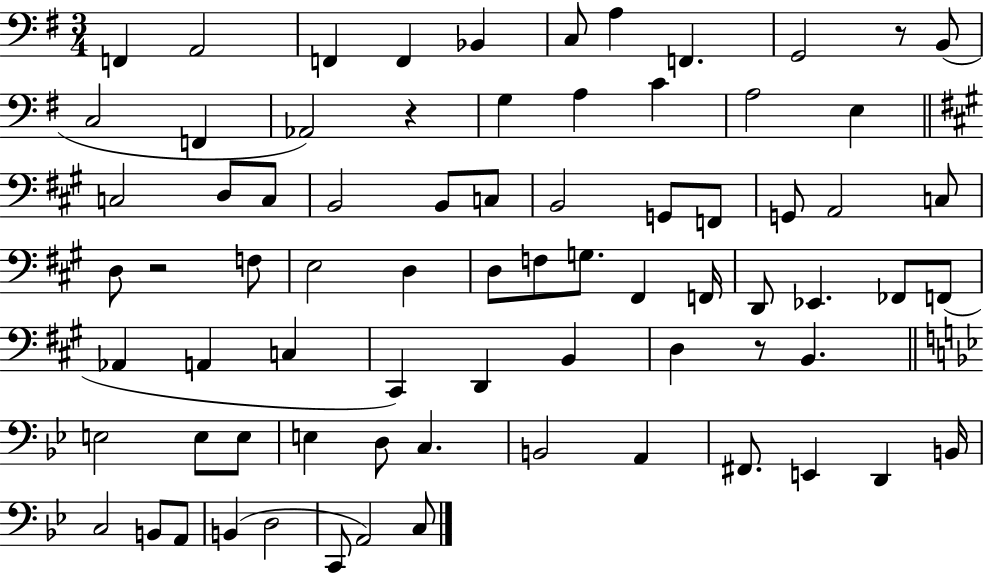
{
  \clef bass
  \numericTimeSignature
  \time 3/4
  \key g \major
  f,4 a,2 | f,4 f,4 bes,4 | c8 a4 f,4. | g,2 r8 b,8( | \break c2 f,4 | aes,2) r4 | g4 a4 c'4 | a2 e4 | \break \bar "||" \break \key a \major c2 d8 c8 | b,2 b,8 c8 | b,2 g,8 f,8 | g,8 a,2 c8 | \break d8 r2 f8 | e2 d4 | d8 f8 g8. fis,4 f,16 | d,8 ees,4. fes,8 f,8( | \break aes,4 a,4 c4 | cis,4) d,4 b,4 | d4 r8 b,4. | \bar "||" \break \key bes \major e2 e8 e8 | e4 d8 c4. | b,2 a,4 | fis,8. e,4 d,4 b,16 | \break c2 b,8 a,8 | b,4( d2 | c,8 a,2) c8 | \bar "|."
}